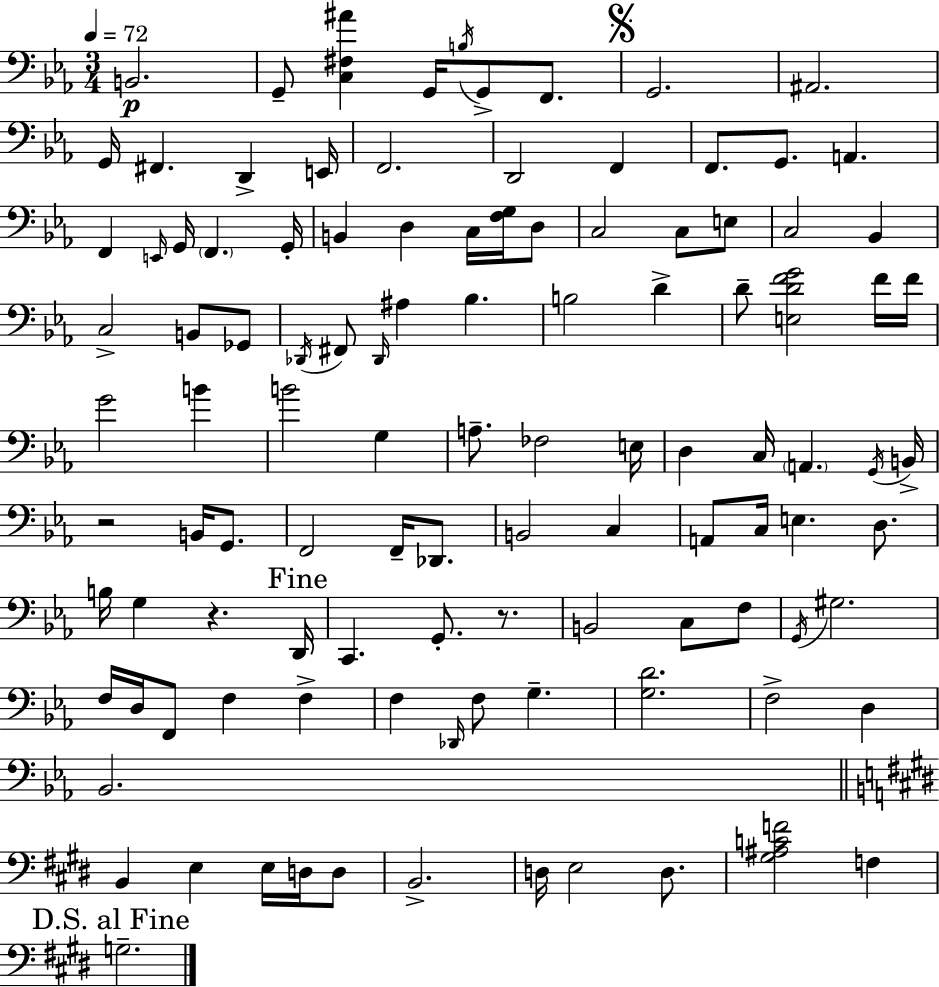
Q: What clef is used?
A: bass